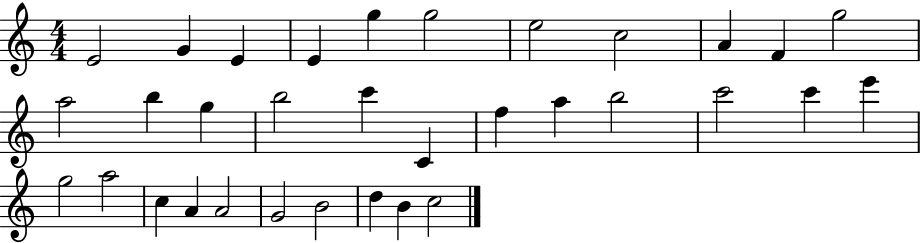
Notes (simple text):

E4/h G4/q E4/q E4/q G5/q G5/h E5/h C5/h A4/q F4/q G5/h A5/h B5/q G5/q B5/h C6/q C4/q F5/q A5/q B5/h C6/h C6/q E6/q G5/h A5/h C5/q A4/q A4/h G4/h B4/h D5/q B4/q C5/h